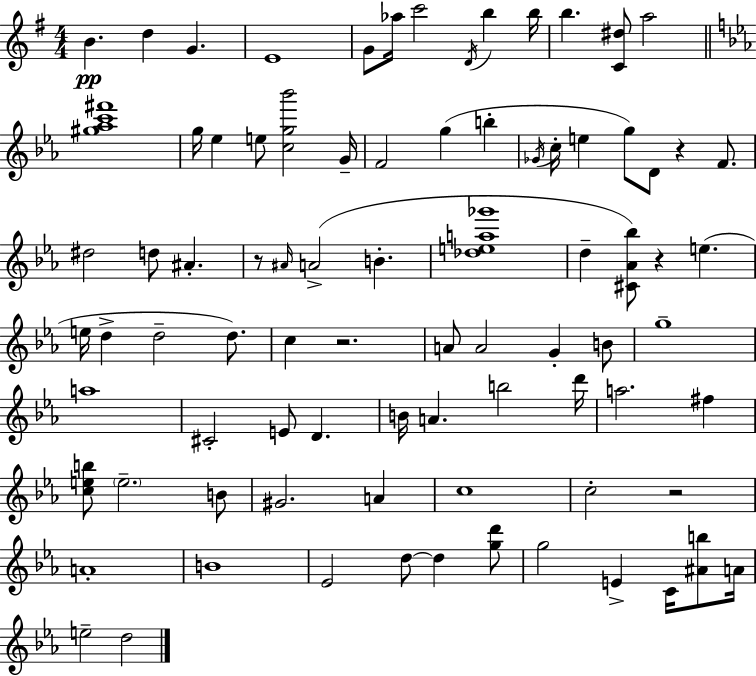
{
  \clef treble
  \numericTimeSignature
  \time 4/4
  \key g \major
  b'4.\pp d''4 g'4. | e'1 | g'8 aes''16 c'''2 \acciaccatura { d'16 } b''4 b''16 | b''4. <c' dis''>8 a''2 | \break \bar "||" \break \key c \minor <gis'' aes'' c''' fis'''>1 | g''16 ees''4 e''8 <c'' g'' bes'''>2 g'16-- | f'2 g''4( b''4-. | \acciaccatura { ges'16 } c''16-. e''4 g''8) d'8 r4 f'8. | \break dis''2 d''8 ais'4.-. | r8 \grace { ais'16 }( a'2-> b'4.-. | <des'' e'' a'' ges'''>1 | d''4-- <cis' aes' bes''>8) r4 e''4.( | \break e''16 d''4-> d''2-- d''8.) | c''4 r2. | a'8 a'2 g'4-. b'8 | g''1-- | \break a''1 | cis'2-. e'8 d'4. | b'16 a'4. b''2 d'''16 | a''2. fis''4 | \break <c'' e'' b''>8 \parenthesize e''2.-- b'8 | gis'2. a'4 | c''1 | c''2-. r2 | \break a'1-. | b'1 | ees'2 d''8~ d''4 <g'' d'''>8 | g''2 e'4-> c'16 <ais' b''>8 a'16 | \break e''2-- d''2 | \bar "|."
}